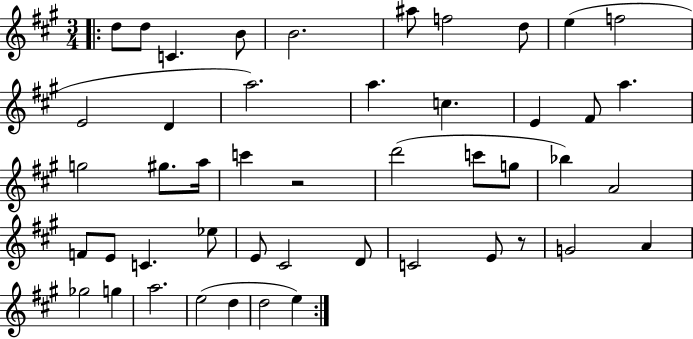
X:1
T:
M:3/4
L:1/8
K:A
|: d d =C3 B | B6 | ^a =f4 d | (e2 =f4 |
E4 D2 | a6) | a3 =c3 | E2 F a3 |
=g4 ^g3/2 a/2 | =c'2 z4 | (d'4 =c' =g | _b2) A4 |
=F E =C3 _e | E C4 D | =C4 E z | =G4 A2 |
_g4 =g2 | a6 | (e4 d2 | d4 e2) :|